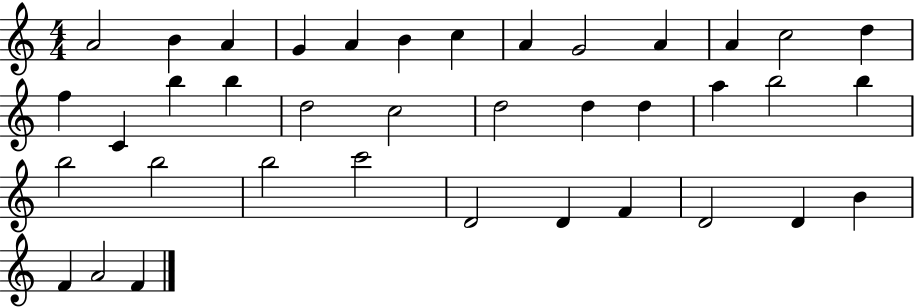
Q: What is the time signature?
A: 4/4